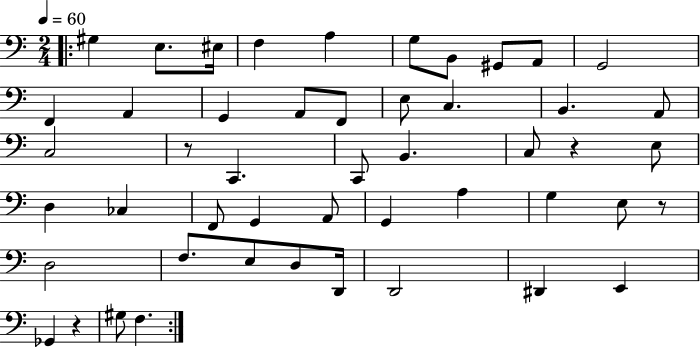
G#3/q E3/e. E#3/s F3/q A3/q G3/e B2/e G#2/e A2/e G2/h F2/q A2/q G2/q A2/e F2/e E3/e C3/q. B2/q. A2/e C3/h R/e C2/q. C2/e B2/q. C3/e R/q E3/e D3/q Cb3/q F2/e G2/q A2/e G2/q A3/q G3/q E3/e R/e D3/h F3/e. E3/e D3/e D2/s D2/h D#2/q E2/q Gb2/q R/q G#3/e F3/q.